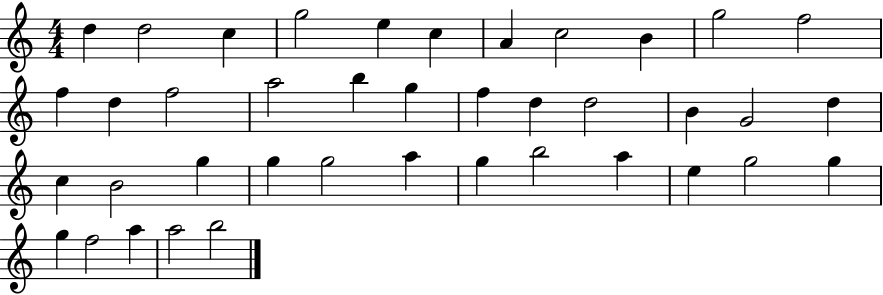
X:1
T:
M:4/4
L:1/8
K:C
d2 d4 c2 | g4 e2 c2 | A2 c4 B2 | g4 f4 |
f2 d2 f4 | a4 b2 g2 | f2 d2 d4 | B2 G4 d2 |
c2 B4 g2 | g2 g4 a2 | g2 b4 a2 | e2 g4 g2 |
g2 f4 a2 | a4 b4 |]